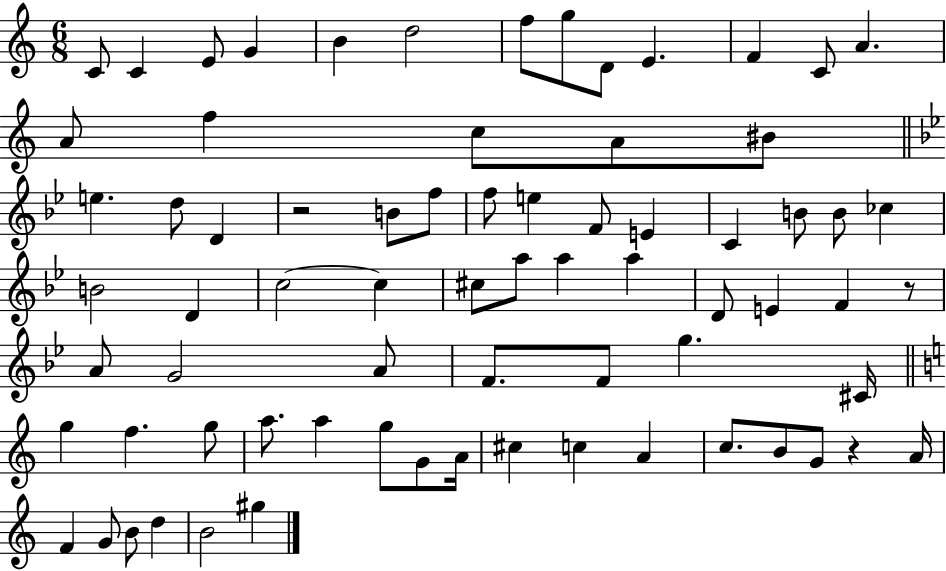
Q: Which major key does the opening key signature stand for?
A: C major